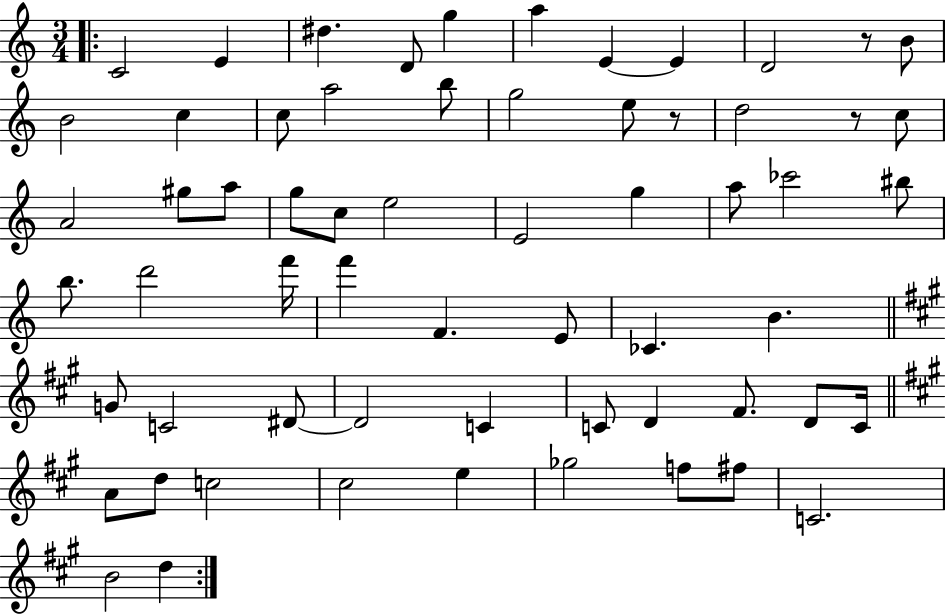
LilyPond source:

{
  \clef treble
  \numericTimeSignature
  \time 3/4
  \key c \major
  \repeat volta 2 { \bar ".|:" c'2 e'4 | dis''4. d'8 g''4 | a''4 e'4~ e'4 | d'2 r8 b'8 | \break b'2 c''4 | c''8 a''2 b''8 | g''2 e''8 r8 | d''2 r8 c''8 | \break a'2 gis''8 a''8 | g''8 c''8 e''2 | e'2 g''4 | a''8 ces'''2 bis''8 | \break b''8. d'''2 f'''16 | f'''4 f'4. e'8 | ces'4. b'4. | \bar "||" \break \key a \major g'8 c'2 dis'8~ | dis'2 c'4 | c'8 d'4 fis'8. d'8 c'16 | \bar "||" \break \key a \major a'8 d''8 c''2 | cis''2 e''4 | ges''2 f''8 fis''8 | c'2. | \break b'2 d''4 | }
}